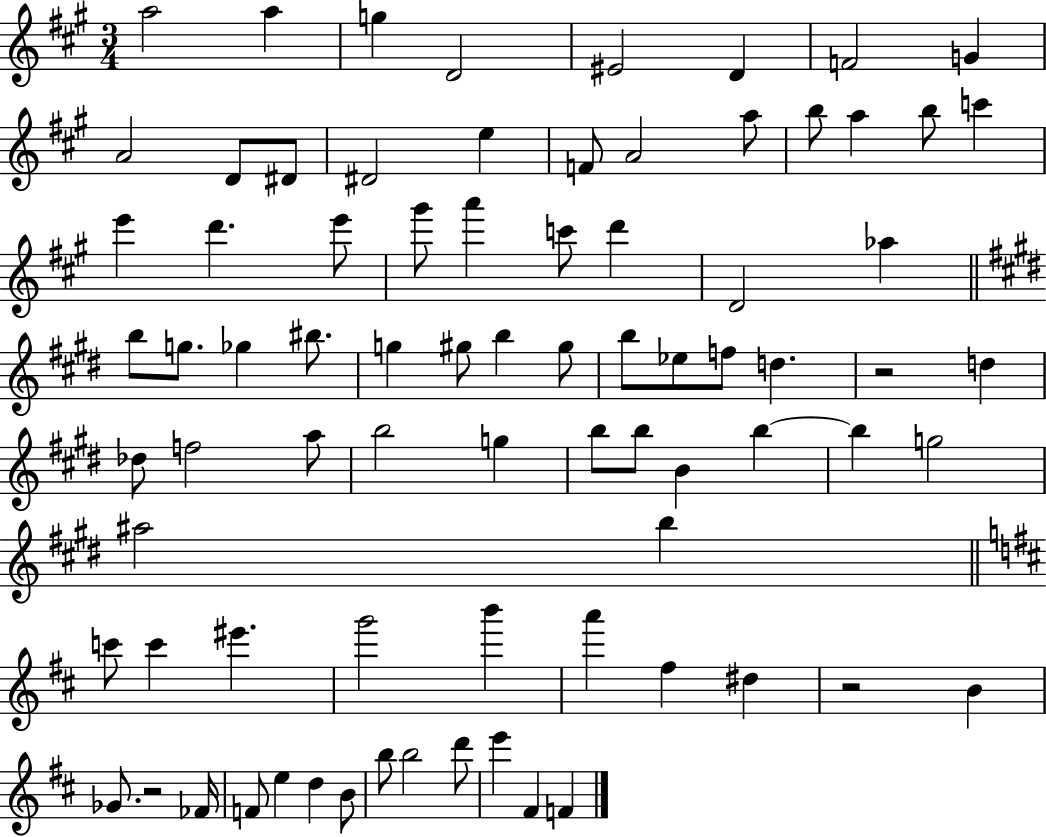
A5/h A5/q G5/q D4/h E#4/h D4/q F4/h G4/q A4/h D4/e D#4/e D#4/h E5/q F4/e A4/h A5/e B5/e A5/q B5/e C6/q E6/q D6/q. E6/e G#6/e A6/q C6/e D6/q D4/h Ab5/q B5/e G5/e. Gb5/q B#5/e. G5/q G#5/e B5/q G#5/e B5/e Eb5/e F5/e D5/q. R/h D5/q Db5/e F5/h A5/e B5/h G5/q B5/e B5/e B4/q B5/q B5/q G5/h A#5/h B5/q C6/e C6/q E#6/q. G6/h B6/q A6/q F#5/q D#5/q R/h B4/q Gb4/e. R/h Fb4/s F4/e E5/q D5/q B4/e B5/e B5/h D6/e E6/q F#4/q F4/q